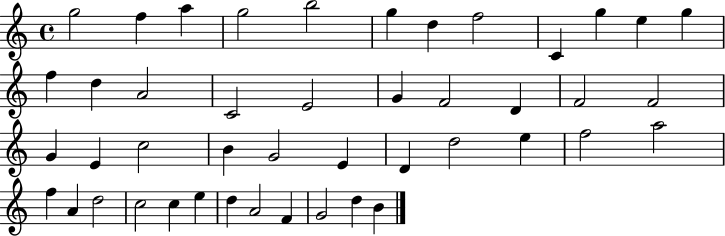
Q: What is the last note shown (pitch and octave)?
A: B4